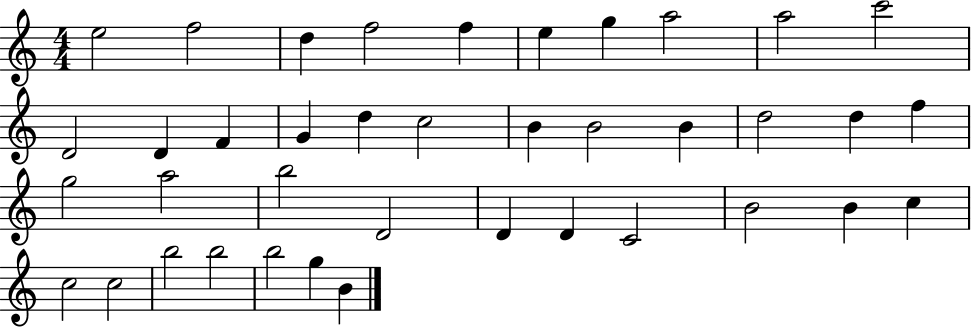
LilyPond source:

{
  \clef treble
  \numericTimeSignature
  \time 4/4
  \key c \major
  e''2 f''2 | d''4 f''2 f''4 | e''4 g''4 a''2 | a''2 c'''2 | \break d'2 d'4 f'4 | g'4 d''4 c''2 | b'4 b'2 b'4 | d''2 d''4 f''4 | \break g''2 a''2 | b''2 d'2 | d'4 d'4 c'2 | b'2 b'4 c''4 | \break c''2 c''2 | b''2 b''2 | b''2 g''4 b'4 | \bar "|."
}